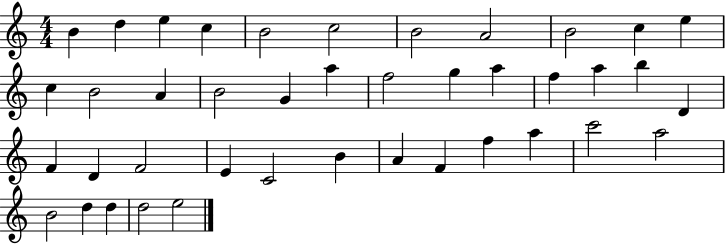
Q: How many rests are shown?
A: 0